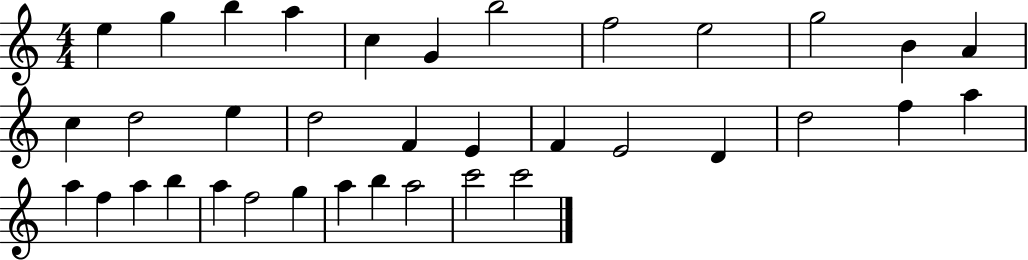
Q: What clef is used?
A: treble